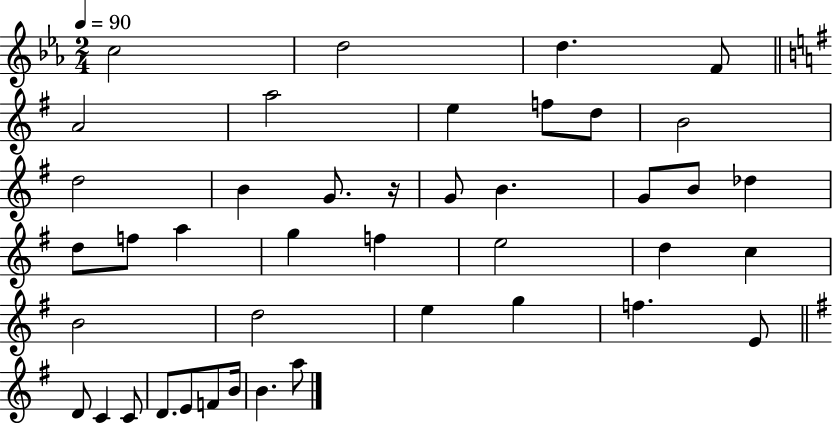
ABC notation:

X:1
T:
M:2/4
L:1/8
Q:1/4=90
K:Eb
c4 | d4 | d3 F ||
K:G
A4 | a4 | e2 =f d | B4 |
d4 | B2 G3/2 z/2 | G B3 | G B _d2 |
d =f a2 | g2 =f2 | e4 | d2 c2 |
B4 | d4 | e2 g2 | =f3 E ||
K:G
D C2 C | D3/2 E =F B/2 | B3 a |]